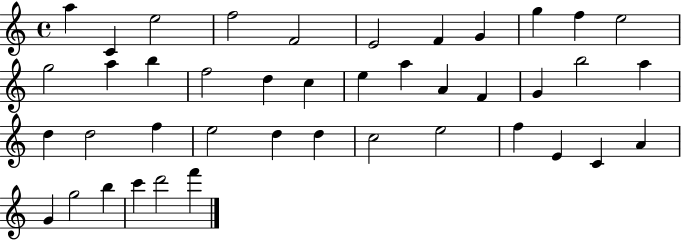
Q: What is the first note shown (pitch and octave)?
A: A5